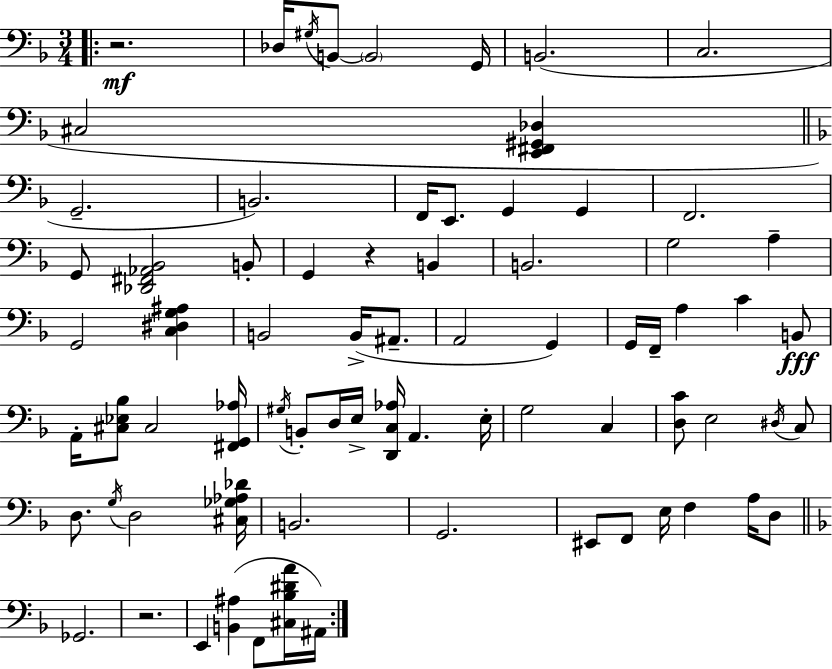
X:1
T:
M:3/4
L:1/8
K:Dm clef=bass
|: !mf!z6 | _D,/2 {/^G,/2} =B,,- =B,,4 =G,,/2 | (=B,,6 | C,6 |
^C,4 [E,,^F,,^G,,_D,]2 ||
K:F clef=bass
!tenuto!G,,6 | =B,,6) | F,,/2 E,,3/2 G,,2 G,,2 | F,,6 |
G,, [_D,,^F,,_A,,B,,]4 .=B,, | G,,2 z2 =B,,2 | =B,,6 | G,4 !tenuto!A,2 |
G,,4 [C,^D,G,^A,]2 | =B,,4 (!accent!=B,,/2 !tenuto!^A,,3/2 | A,,4 G,,2) | G,,/2 !tenuto!F,,/2 A,2 C2 !fff!=B,, |
.A,,/2 [^C,_E,B,] ^C,4 [^F,,G,,_A,]/2 | {/^G,/2} .=B,, D,/2 !accent!E,/2 [D,,C,_A,]/2 =A,,3 .E,/2 | G,4 C,2 | [D,C] E,4 {/^D,/2} C, |
D,3/2 {/G,/2} D,4 [^C,_G,_A,_D]/2 | =B,,6 | G,,6 | ^E,, F,, =E,/2 F,2 A,/2 D, ||
K:F clef=bass
_G,,6 | z6 | E,,2 ([=B,,^A,]2 F,, [^C,_B,^D=A]/2 ^A,,/2) :|